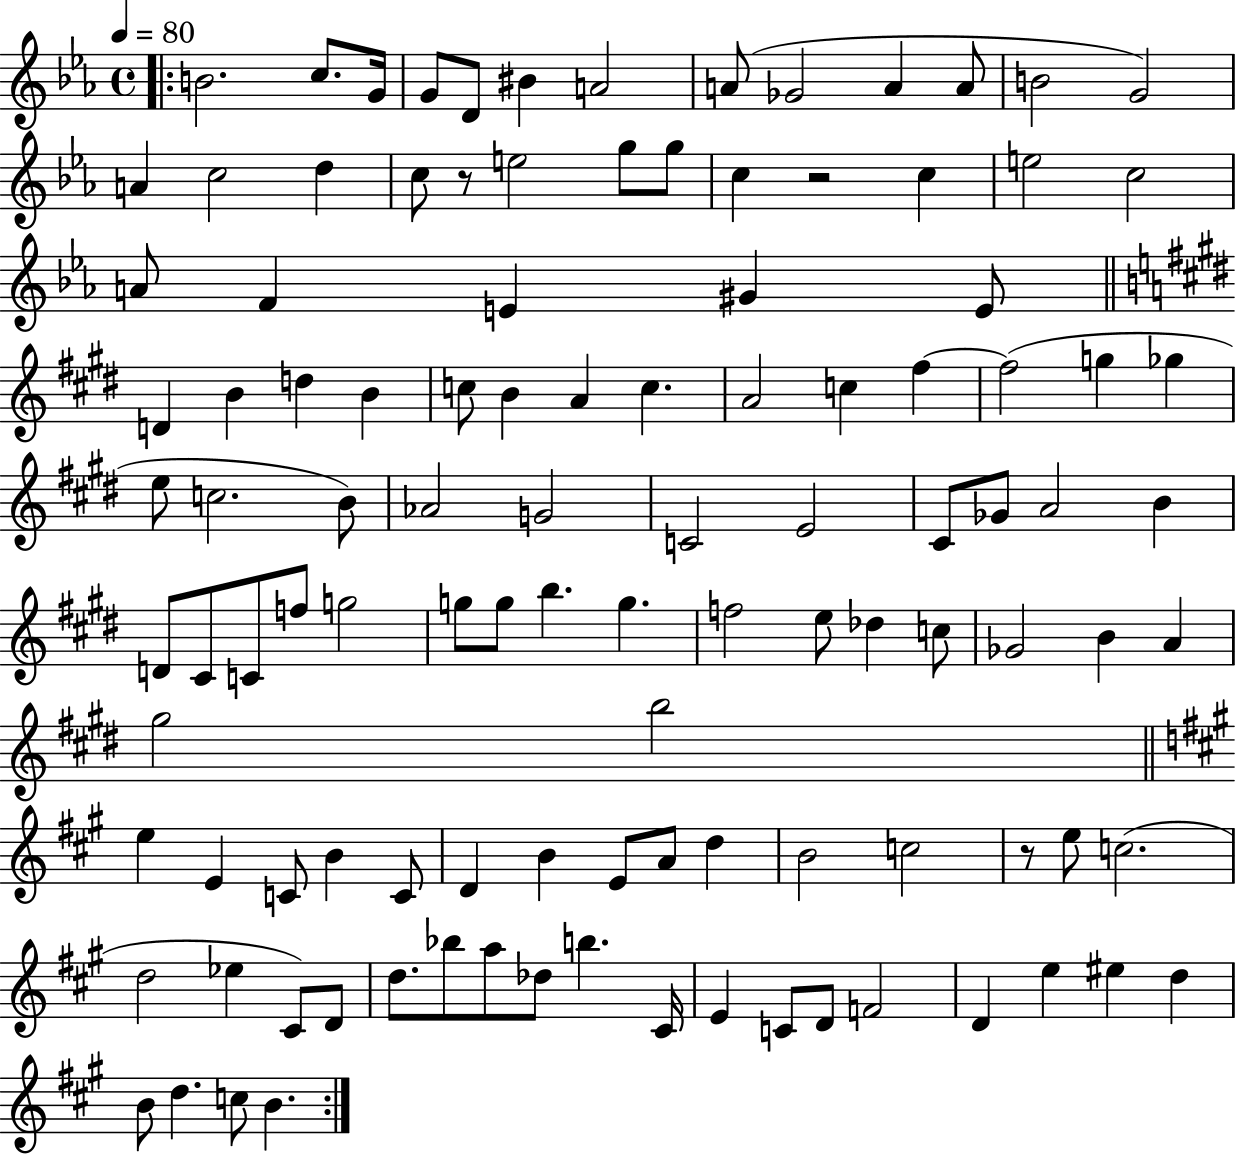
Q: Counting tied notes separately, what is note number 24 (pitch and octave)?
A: C5